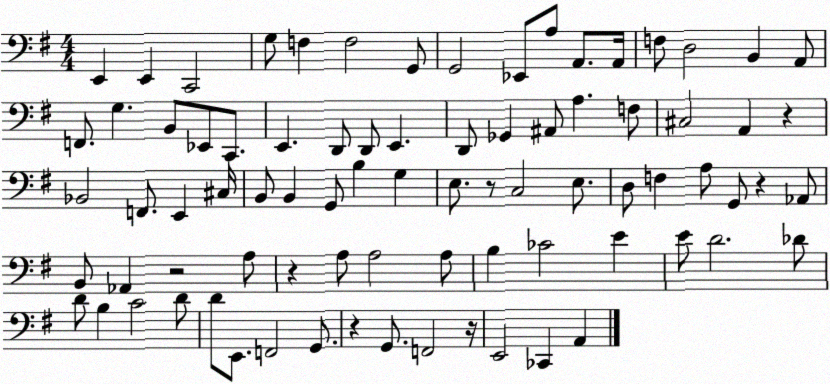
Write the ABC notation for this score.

X:1
T:
M:4/4
L:1/8
K:G clef=bass
E,,2 E,,2 C,,4 | G, =F,2 =F,4 G,, | G,,4 _E,, A, A,,3/2 A,,/2 | =F, D,4 B,,2 A,, |
=F,,3/2 G,3 B,, _E,, C,,3/2 | E,,3 D,, D,, E,,3 | D,, _G,,2 ^A,, =A,3 =F, | ^C,4 A,,2 z2 |
_B,,4 =F,,3/2 E,,2 ^C,/2 | B,, B,,2 G,, B,2 G,2 | E,3/2 z C,4 E,3/2 | D, =F,2 A, G,, z2 _A,, |
B,, _A,,2 z4 =A, | z2 A, A,4 A, | B,2 _C4 E2 | E D6 _D |
D B,2 C4 D | D E,,3/2 =F,,4 G,,3/2 | z2 G,,3/2 =F,,4 z/2 | E,,4 _C,,2 A,,2 |]